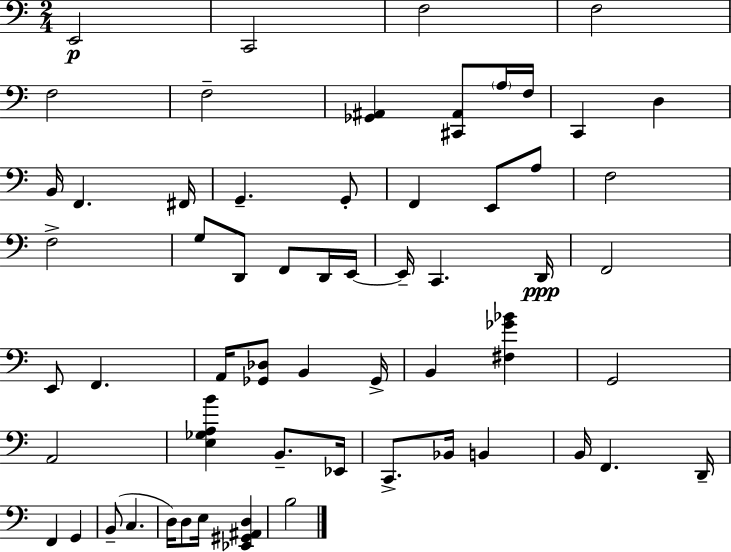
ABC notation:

X:1
T:
M:2/4
L:1/8
K:Am clef=bass
!p!E,,4 | C,,4 | F,4 | F,4 |
F,4 | !tenuto!F,4 | [_G,,^A,,]2 [^C,,^A,,] =A,/2 F,/2 | C,,2 D,2 |
B,,/2 F,,3 ^F,,/2 | !tenuto!G,,3 .G,, | F,,2 E,, A, | F,4 |
!accent!F,4 | G, D,, F,, D,,/2 E,,/2- | !tenuto!E,,/2 C,,3 !ppp!D,,/2 | F,,4 |
E,, F,,3 | A,,/2 [_G,,_D,] B,,2 !accent!_G,,/2 | B,,2 [^F,_G_B]2 | G,,4 |
A,,4 | [E,_G,A,B]2 !tenuto!B,,3/2 _E,,/2 | !accent!C,,3/2 _B,,/2 =B,,2 | B,,/2 F,,3 !tenuto!D,,/2 |
F,,2 G,,2 | (!tenuto!B,, C,3 | D,/2) D, E,/2 [_E,,^G,,^A,,D,]2 | B,4 |]